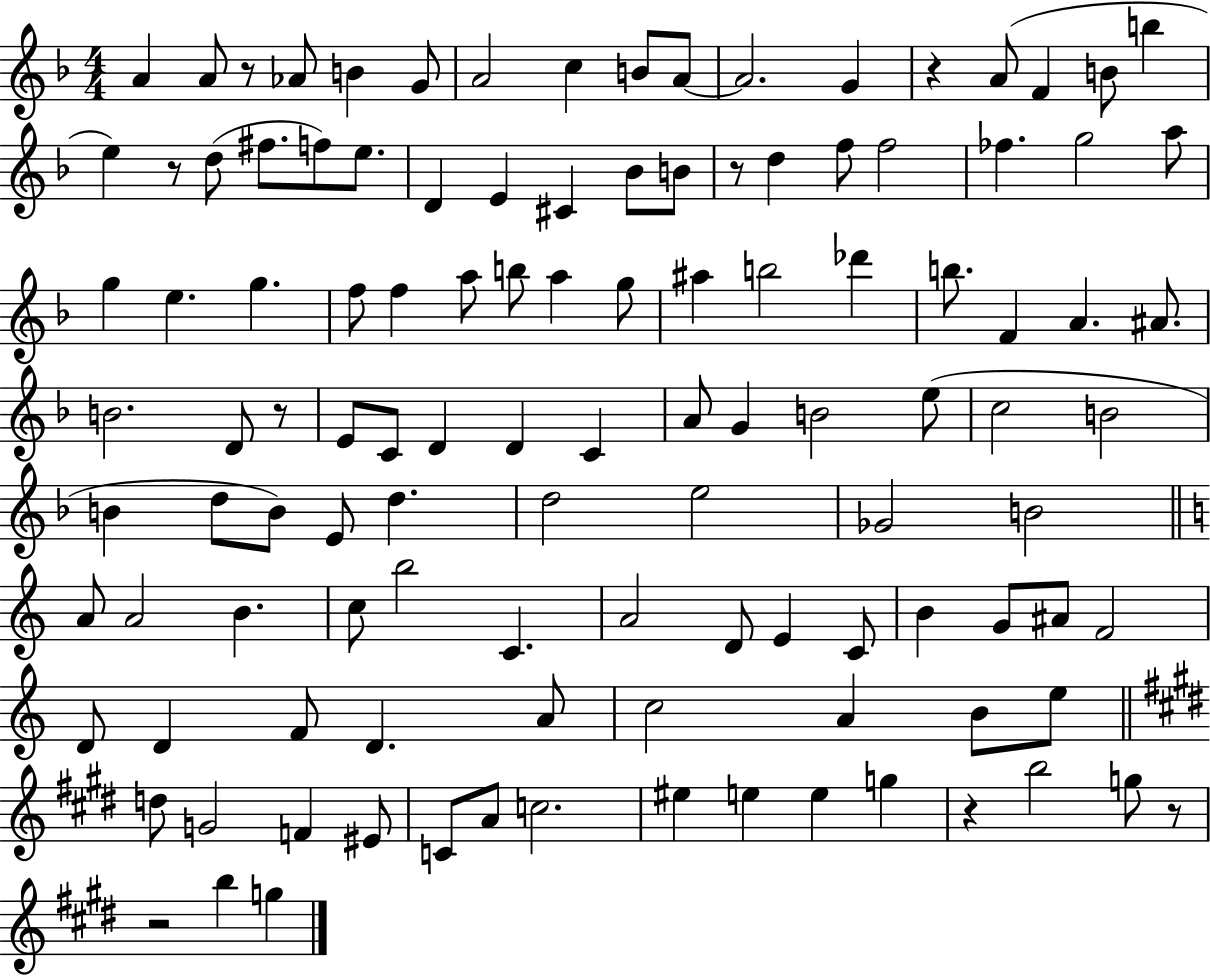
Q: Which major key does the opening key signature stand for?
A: F major